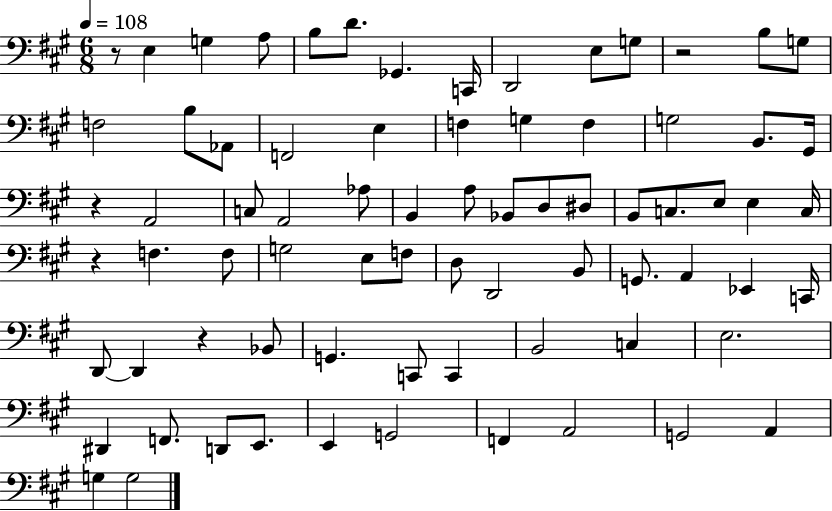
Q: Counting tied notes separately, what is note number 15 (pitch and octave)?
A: Ab2